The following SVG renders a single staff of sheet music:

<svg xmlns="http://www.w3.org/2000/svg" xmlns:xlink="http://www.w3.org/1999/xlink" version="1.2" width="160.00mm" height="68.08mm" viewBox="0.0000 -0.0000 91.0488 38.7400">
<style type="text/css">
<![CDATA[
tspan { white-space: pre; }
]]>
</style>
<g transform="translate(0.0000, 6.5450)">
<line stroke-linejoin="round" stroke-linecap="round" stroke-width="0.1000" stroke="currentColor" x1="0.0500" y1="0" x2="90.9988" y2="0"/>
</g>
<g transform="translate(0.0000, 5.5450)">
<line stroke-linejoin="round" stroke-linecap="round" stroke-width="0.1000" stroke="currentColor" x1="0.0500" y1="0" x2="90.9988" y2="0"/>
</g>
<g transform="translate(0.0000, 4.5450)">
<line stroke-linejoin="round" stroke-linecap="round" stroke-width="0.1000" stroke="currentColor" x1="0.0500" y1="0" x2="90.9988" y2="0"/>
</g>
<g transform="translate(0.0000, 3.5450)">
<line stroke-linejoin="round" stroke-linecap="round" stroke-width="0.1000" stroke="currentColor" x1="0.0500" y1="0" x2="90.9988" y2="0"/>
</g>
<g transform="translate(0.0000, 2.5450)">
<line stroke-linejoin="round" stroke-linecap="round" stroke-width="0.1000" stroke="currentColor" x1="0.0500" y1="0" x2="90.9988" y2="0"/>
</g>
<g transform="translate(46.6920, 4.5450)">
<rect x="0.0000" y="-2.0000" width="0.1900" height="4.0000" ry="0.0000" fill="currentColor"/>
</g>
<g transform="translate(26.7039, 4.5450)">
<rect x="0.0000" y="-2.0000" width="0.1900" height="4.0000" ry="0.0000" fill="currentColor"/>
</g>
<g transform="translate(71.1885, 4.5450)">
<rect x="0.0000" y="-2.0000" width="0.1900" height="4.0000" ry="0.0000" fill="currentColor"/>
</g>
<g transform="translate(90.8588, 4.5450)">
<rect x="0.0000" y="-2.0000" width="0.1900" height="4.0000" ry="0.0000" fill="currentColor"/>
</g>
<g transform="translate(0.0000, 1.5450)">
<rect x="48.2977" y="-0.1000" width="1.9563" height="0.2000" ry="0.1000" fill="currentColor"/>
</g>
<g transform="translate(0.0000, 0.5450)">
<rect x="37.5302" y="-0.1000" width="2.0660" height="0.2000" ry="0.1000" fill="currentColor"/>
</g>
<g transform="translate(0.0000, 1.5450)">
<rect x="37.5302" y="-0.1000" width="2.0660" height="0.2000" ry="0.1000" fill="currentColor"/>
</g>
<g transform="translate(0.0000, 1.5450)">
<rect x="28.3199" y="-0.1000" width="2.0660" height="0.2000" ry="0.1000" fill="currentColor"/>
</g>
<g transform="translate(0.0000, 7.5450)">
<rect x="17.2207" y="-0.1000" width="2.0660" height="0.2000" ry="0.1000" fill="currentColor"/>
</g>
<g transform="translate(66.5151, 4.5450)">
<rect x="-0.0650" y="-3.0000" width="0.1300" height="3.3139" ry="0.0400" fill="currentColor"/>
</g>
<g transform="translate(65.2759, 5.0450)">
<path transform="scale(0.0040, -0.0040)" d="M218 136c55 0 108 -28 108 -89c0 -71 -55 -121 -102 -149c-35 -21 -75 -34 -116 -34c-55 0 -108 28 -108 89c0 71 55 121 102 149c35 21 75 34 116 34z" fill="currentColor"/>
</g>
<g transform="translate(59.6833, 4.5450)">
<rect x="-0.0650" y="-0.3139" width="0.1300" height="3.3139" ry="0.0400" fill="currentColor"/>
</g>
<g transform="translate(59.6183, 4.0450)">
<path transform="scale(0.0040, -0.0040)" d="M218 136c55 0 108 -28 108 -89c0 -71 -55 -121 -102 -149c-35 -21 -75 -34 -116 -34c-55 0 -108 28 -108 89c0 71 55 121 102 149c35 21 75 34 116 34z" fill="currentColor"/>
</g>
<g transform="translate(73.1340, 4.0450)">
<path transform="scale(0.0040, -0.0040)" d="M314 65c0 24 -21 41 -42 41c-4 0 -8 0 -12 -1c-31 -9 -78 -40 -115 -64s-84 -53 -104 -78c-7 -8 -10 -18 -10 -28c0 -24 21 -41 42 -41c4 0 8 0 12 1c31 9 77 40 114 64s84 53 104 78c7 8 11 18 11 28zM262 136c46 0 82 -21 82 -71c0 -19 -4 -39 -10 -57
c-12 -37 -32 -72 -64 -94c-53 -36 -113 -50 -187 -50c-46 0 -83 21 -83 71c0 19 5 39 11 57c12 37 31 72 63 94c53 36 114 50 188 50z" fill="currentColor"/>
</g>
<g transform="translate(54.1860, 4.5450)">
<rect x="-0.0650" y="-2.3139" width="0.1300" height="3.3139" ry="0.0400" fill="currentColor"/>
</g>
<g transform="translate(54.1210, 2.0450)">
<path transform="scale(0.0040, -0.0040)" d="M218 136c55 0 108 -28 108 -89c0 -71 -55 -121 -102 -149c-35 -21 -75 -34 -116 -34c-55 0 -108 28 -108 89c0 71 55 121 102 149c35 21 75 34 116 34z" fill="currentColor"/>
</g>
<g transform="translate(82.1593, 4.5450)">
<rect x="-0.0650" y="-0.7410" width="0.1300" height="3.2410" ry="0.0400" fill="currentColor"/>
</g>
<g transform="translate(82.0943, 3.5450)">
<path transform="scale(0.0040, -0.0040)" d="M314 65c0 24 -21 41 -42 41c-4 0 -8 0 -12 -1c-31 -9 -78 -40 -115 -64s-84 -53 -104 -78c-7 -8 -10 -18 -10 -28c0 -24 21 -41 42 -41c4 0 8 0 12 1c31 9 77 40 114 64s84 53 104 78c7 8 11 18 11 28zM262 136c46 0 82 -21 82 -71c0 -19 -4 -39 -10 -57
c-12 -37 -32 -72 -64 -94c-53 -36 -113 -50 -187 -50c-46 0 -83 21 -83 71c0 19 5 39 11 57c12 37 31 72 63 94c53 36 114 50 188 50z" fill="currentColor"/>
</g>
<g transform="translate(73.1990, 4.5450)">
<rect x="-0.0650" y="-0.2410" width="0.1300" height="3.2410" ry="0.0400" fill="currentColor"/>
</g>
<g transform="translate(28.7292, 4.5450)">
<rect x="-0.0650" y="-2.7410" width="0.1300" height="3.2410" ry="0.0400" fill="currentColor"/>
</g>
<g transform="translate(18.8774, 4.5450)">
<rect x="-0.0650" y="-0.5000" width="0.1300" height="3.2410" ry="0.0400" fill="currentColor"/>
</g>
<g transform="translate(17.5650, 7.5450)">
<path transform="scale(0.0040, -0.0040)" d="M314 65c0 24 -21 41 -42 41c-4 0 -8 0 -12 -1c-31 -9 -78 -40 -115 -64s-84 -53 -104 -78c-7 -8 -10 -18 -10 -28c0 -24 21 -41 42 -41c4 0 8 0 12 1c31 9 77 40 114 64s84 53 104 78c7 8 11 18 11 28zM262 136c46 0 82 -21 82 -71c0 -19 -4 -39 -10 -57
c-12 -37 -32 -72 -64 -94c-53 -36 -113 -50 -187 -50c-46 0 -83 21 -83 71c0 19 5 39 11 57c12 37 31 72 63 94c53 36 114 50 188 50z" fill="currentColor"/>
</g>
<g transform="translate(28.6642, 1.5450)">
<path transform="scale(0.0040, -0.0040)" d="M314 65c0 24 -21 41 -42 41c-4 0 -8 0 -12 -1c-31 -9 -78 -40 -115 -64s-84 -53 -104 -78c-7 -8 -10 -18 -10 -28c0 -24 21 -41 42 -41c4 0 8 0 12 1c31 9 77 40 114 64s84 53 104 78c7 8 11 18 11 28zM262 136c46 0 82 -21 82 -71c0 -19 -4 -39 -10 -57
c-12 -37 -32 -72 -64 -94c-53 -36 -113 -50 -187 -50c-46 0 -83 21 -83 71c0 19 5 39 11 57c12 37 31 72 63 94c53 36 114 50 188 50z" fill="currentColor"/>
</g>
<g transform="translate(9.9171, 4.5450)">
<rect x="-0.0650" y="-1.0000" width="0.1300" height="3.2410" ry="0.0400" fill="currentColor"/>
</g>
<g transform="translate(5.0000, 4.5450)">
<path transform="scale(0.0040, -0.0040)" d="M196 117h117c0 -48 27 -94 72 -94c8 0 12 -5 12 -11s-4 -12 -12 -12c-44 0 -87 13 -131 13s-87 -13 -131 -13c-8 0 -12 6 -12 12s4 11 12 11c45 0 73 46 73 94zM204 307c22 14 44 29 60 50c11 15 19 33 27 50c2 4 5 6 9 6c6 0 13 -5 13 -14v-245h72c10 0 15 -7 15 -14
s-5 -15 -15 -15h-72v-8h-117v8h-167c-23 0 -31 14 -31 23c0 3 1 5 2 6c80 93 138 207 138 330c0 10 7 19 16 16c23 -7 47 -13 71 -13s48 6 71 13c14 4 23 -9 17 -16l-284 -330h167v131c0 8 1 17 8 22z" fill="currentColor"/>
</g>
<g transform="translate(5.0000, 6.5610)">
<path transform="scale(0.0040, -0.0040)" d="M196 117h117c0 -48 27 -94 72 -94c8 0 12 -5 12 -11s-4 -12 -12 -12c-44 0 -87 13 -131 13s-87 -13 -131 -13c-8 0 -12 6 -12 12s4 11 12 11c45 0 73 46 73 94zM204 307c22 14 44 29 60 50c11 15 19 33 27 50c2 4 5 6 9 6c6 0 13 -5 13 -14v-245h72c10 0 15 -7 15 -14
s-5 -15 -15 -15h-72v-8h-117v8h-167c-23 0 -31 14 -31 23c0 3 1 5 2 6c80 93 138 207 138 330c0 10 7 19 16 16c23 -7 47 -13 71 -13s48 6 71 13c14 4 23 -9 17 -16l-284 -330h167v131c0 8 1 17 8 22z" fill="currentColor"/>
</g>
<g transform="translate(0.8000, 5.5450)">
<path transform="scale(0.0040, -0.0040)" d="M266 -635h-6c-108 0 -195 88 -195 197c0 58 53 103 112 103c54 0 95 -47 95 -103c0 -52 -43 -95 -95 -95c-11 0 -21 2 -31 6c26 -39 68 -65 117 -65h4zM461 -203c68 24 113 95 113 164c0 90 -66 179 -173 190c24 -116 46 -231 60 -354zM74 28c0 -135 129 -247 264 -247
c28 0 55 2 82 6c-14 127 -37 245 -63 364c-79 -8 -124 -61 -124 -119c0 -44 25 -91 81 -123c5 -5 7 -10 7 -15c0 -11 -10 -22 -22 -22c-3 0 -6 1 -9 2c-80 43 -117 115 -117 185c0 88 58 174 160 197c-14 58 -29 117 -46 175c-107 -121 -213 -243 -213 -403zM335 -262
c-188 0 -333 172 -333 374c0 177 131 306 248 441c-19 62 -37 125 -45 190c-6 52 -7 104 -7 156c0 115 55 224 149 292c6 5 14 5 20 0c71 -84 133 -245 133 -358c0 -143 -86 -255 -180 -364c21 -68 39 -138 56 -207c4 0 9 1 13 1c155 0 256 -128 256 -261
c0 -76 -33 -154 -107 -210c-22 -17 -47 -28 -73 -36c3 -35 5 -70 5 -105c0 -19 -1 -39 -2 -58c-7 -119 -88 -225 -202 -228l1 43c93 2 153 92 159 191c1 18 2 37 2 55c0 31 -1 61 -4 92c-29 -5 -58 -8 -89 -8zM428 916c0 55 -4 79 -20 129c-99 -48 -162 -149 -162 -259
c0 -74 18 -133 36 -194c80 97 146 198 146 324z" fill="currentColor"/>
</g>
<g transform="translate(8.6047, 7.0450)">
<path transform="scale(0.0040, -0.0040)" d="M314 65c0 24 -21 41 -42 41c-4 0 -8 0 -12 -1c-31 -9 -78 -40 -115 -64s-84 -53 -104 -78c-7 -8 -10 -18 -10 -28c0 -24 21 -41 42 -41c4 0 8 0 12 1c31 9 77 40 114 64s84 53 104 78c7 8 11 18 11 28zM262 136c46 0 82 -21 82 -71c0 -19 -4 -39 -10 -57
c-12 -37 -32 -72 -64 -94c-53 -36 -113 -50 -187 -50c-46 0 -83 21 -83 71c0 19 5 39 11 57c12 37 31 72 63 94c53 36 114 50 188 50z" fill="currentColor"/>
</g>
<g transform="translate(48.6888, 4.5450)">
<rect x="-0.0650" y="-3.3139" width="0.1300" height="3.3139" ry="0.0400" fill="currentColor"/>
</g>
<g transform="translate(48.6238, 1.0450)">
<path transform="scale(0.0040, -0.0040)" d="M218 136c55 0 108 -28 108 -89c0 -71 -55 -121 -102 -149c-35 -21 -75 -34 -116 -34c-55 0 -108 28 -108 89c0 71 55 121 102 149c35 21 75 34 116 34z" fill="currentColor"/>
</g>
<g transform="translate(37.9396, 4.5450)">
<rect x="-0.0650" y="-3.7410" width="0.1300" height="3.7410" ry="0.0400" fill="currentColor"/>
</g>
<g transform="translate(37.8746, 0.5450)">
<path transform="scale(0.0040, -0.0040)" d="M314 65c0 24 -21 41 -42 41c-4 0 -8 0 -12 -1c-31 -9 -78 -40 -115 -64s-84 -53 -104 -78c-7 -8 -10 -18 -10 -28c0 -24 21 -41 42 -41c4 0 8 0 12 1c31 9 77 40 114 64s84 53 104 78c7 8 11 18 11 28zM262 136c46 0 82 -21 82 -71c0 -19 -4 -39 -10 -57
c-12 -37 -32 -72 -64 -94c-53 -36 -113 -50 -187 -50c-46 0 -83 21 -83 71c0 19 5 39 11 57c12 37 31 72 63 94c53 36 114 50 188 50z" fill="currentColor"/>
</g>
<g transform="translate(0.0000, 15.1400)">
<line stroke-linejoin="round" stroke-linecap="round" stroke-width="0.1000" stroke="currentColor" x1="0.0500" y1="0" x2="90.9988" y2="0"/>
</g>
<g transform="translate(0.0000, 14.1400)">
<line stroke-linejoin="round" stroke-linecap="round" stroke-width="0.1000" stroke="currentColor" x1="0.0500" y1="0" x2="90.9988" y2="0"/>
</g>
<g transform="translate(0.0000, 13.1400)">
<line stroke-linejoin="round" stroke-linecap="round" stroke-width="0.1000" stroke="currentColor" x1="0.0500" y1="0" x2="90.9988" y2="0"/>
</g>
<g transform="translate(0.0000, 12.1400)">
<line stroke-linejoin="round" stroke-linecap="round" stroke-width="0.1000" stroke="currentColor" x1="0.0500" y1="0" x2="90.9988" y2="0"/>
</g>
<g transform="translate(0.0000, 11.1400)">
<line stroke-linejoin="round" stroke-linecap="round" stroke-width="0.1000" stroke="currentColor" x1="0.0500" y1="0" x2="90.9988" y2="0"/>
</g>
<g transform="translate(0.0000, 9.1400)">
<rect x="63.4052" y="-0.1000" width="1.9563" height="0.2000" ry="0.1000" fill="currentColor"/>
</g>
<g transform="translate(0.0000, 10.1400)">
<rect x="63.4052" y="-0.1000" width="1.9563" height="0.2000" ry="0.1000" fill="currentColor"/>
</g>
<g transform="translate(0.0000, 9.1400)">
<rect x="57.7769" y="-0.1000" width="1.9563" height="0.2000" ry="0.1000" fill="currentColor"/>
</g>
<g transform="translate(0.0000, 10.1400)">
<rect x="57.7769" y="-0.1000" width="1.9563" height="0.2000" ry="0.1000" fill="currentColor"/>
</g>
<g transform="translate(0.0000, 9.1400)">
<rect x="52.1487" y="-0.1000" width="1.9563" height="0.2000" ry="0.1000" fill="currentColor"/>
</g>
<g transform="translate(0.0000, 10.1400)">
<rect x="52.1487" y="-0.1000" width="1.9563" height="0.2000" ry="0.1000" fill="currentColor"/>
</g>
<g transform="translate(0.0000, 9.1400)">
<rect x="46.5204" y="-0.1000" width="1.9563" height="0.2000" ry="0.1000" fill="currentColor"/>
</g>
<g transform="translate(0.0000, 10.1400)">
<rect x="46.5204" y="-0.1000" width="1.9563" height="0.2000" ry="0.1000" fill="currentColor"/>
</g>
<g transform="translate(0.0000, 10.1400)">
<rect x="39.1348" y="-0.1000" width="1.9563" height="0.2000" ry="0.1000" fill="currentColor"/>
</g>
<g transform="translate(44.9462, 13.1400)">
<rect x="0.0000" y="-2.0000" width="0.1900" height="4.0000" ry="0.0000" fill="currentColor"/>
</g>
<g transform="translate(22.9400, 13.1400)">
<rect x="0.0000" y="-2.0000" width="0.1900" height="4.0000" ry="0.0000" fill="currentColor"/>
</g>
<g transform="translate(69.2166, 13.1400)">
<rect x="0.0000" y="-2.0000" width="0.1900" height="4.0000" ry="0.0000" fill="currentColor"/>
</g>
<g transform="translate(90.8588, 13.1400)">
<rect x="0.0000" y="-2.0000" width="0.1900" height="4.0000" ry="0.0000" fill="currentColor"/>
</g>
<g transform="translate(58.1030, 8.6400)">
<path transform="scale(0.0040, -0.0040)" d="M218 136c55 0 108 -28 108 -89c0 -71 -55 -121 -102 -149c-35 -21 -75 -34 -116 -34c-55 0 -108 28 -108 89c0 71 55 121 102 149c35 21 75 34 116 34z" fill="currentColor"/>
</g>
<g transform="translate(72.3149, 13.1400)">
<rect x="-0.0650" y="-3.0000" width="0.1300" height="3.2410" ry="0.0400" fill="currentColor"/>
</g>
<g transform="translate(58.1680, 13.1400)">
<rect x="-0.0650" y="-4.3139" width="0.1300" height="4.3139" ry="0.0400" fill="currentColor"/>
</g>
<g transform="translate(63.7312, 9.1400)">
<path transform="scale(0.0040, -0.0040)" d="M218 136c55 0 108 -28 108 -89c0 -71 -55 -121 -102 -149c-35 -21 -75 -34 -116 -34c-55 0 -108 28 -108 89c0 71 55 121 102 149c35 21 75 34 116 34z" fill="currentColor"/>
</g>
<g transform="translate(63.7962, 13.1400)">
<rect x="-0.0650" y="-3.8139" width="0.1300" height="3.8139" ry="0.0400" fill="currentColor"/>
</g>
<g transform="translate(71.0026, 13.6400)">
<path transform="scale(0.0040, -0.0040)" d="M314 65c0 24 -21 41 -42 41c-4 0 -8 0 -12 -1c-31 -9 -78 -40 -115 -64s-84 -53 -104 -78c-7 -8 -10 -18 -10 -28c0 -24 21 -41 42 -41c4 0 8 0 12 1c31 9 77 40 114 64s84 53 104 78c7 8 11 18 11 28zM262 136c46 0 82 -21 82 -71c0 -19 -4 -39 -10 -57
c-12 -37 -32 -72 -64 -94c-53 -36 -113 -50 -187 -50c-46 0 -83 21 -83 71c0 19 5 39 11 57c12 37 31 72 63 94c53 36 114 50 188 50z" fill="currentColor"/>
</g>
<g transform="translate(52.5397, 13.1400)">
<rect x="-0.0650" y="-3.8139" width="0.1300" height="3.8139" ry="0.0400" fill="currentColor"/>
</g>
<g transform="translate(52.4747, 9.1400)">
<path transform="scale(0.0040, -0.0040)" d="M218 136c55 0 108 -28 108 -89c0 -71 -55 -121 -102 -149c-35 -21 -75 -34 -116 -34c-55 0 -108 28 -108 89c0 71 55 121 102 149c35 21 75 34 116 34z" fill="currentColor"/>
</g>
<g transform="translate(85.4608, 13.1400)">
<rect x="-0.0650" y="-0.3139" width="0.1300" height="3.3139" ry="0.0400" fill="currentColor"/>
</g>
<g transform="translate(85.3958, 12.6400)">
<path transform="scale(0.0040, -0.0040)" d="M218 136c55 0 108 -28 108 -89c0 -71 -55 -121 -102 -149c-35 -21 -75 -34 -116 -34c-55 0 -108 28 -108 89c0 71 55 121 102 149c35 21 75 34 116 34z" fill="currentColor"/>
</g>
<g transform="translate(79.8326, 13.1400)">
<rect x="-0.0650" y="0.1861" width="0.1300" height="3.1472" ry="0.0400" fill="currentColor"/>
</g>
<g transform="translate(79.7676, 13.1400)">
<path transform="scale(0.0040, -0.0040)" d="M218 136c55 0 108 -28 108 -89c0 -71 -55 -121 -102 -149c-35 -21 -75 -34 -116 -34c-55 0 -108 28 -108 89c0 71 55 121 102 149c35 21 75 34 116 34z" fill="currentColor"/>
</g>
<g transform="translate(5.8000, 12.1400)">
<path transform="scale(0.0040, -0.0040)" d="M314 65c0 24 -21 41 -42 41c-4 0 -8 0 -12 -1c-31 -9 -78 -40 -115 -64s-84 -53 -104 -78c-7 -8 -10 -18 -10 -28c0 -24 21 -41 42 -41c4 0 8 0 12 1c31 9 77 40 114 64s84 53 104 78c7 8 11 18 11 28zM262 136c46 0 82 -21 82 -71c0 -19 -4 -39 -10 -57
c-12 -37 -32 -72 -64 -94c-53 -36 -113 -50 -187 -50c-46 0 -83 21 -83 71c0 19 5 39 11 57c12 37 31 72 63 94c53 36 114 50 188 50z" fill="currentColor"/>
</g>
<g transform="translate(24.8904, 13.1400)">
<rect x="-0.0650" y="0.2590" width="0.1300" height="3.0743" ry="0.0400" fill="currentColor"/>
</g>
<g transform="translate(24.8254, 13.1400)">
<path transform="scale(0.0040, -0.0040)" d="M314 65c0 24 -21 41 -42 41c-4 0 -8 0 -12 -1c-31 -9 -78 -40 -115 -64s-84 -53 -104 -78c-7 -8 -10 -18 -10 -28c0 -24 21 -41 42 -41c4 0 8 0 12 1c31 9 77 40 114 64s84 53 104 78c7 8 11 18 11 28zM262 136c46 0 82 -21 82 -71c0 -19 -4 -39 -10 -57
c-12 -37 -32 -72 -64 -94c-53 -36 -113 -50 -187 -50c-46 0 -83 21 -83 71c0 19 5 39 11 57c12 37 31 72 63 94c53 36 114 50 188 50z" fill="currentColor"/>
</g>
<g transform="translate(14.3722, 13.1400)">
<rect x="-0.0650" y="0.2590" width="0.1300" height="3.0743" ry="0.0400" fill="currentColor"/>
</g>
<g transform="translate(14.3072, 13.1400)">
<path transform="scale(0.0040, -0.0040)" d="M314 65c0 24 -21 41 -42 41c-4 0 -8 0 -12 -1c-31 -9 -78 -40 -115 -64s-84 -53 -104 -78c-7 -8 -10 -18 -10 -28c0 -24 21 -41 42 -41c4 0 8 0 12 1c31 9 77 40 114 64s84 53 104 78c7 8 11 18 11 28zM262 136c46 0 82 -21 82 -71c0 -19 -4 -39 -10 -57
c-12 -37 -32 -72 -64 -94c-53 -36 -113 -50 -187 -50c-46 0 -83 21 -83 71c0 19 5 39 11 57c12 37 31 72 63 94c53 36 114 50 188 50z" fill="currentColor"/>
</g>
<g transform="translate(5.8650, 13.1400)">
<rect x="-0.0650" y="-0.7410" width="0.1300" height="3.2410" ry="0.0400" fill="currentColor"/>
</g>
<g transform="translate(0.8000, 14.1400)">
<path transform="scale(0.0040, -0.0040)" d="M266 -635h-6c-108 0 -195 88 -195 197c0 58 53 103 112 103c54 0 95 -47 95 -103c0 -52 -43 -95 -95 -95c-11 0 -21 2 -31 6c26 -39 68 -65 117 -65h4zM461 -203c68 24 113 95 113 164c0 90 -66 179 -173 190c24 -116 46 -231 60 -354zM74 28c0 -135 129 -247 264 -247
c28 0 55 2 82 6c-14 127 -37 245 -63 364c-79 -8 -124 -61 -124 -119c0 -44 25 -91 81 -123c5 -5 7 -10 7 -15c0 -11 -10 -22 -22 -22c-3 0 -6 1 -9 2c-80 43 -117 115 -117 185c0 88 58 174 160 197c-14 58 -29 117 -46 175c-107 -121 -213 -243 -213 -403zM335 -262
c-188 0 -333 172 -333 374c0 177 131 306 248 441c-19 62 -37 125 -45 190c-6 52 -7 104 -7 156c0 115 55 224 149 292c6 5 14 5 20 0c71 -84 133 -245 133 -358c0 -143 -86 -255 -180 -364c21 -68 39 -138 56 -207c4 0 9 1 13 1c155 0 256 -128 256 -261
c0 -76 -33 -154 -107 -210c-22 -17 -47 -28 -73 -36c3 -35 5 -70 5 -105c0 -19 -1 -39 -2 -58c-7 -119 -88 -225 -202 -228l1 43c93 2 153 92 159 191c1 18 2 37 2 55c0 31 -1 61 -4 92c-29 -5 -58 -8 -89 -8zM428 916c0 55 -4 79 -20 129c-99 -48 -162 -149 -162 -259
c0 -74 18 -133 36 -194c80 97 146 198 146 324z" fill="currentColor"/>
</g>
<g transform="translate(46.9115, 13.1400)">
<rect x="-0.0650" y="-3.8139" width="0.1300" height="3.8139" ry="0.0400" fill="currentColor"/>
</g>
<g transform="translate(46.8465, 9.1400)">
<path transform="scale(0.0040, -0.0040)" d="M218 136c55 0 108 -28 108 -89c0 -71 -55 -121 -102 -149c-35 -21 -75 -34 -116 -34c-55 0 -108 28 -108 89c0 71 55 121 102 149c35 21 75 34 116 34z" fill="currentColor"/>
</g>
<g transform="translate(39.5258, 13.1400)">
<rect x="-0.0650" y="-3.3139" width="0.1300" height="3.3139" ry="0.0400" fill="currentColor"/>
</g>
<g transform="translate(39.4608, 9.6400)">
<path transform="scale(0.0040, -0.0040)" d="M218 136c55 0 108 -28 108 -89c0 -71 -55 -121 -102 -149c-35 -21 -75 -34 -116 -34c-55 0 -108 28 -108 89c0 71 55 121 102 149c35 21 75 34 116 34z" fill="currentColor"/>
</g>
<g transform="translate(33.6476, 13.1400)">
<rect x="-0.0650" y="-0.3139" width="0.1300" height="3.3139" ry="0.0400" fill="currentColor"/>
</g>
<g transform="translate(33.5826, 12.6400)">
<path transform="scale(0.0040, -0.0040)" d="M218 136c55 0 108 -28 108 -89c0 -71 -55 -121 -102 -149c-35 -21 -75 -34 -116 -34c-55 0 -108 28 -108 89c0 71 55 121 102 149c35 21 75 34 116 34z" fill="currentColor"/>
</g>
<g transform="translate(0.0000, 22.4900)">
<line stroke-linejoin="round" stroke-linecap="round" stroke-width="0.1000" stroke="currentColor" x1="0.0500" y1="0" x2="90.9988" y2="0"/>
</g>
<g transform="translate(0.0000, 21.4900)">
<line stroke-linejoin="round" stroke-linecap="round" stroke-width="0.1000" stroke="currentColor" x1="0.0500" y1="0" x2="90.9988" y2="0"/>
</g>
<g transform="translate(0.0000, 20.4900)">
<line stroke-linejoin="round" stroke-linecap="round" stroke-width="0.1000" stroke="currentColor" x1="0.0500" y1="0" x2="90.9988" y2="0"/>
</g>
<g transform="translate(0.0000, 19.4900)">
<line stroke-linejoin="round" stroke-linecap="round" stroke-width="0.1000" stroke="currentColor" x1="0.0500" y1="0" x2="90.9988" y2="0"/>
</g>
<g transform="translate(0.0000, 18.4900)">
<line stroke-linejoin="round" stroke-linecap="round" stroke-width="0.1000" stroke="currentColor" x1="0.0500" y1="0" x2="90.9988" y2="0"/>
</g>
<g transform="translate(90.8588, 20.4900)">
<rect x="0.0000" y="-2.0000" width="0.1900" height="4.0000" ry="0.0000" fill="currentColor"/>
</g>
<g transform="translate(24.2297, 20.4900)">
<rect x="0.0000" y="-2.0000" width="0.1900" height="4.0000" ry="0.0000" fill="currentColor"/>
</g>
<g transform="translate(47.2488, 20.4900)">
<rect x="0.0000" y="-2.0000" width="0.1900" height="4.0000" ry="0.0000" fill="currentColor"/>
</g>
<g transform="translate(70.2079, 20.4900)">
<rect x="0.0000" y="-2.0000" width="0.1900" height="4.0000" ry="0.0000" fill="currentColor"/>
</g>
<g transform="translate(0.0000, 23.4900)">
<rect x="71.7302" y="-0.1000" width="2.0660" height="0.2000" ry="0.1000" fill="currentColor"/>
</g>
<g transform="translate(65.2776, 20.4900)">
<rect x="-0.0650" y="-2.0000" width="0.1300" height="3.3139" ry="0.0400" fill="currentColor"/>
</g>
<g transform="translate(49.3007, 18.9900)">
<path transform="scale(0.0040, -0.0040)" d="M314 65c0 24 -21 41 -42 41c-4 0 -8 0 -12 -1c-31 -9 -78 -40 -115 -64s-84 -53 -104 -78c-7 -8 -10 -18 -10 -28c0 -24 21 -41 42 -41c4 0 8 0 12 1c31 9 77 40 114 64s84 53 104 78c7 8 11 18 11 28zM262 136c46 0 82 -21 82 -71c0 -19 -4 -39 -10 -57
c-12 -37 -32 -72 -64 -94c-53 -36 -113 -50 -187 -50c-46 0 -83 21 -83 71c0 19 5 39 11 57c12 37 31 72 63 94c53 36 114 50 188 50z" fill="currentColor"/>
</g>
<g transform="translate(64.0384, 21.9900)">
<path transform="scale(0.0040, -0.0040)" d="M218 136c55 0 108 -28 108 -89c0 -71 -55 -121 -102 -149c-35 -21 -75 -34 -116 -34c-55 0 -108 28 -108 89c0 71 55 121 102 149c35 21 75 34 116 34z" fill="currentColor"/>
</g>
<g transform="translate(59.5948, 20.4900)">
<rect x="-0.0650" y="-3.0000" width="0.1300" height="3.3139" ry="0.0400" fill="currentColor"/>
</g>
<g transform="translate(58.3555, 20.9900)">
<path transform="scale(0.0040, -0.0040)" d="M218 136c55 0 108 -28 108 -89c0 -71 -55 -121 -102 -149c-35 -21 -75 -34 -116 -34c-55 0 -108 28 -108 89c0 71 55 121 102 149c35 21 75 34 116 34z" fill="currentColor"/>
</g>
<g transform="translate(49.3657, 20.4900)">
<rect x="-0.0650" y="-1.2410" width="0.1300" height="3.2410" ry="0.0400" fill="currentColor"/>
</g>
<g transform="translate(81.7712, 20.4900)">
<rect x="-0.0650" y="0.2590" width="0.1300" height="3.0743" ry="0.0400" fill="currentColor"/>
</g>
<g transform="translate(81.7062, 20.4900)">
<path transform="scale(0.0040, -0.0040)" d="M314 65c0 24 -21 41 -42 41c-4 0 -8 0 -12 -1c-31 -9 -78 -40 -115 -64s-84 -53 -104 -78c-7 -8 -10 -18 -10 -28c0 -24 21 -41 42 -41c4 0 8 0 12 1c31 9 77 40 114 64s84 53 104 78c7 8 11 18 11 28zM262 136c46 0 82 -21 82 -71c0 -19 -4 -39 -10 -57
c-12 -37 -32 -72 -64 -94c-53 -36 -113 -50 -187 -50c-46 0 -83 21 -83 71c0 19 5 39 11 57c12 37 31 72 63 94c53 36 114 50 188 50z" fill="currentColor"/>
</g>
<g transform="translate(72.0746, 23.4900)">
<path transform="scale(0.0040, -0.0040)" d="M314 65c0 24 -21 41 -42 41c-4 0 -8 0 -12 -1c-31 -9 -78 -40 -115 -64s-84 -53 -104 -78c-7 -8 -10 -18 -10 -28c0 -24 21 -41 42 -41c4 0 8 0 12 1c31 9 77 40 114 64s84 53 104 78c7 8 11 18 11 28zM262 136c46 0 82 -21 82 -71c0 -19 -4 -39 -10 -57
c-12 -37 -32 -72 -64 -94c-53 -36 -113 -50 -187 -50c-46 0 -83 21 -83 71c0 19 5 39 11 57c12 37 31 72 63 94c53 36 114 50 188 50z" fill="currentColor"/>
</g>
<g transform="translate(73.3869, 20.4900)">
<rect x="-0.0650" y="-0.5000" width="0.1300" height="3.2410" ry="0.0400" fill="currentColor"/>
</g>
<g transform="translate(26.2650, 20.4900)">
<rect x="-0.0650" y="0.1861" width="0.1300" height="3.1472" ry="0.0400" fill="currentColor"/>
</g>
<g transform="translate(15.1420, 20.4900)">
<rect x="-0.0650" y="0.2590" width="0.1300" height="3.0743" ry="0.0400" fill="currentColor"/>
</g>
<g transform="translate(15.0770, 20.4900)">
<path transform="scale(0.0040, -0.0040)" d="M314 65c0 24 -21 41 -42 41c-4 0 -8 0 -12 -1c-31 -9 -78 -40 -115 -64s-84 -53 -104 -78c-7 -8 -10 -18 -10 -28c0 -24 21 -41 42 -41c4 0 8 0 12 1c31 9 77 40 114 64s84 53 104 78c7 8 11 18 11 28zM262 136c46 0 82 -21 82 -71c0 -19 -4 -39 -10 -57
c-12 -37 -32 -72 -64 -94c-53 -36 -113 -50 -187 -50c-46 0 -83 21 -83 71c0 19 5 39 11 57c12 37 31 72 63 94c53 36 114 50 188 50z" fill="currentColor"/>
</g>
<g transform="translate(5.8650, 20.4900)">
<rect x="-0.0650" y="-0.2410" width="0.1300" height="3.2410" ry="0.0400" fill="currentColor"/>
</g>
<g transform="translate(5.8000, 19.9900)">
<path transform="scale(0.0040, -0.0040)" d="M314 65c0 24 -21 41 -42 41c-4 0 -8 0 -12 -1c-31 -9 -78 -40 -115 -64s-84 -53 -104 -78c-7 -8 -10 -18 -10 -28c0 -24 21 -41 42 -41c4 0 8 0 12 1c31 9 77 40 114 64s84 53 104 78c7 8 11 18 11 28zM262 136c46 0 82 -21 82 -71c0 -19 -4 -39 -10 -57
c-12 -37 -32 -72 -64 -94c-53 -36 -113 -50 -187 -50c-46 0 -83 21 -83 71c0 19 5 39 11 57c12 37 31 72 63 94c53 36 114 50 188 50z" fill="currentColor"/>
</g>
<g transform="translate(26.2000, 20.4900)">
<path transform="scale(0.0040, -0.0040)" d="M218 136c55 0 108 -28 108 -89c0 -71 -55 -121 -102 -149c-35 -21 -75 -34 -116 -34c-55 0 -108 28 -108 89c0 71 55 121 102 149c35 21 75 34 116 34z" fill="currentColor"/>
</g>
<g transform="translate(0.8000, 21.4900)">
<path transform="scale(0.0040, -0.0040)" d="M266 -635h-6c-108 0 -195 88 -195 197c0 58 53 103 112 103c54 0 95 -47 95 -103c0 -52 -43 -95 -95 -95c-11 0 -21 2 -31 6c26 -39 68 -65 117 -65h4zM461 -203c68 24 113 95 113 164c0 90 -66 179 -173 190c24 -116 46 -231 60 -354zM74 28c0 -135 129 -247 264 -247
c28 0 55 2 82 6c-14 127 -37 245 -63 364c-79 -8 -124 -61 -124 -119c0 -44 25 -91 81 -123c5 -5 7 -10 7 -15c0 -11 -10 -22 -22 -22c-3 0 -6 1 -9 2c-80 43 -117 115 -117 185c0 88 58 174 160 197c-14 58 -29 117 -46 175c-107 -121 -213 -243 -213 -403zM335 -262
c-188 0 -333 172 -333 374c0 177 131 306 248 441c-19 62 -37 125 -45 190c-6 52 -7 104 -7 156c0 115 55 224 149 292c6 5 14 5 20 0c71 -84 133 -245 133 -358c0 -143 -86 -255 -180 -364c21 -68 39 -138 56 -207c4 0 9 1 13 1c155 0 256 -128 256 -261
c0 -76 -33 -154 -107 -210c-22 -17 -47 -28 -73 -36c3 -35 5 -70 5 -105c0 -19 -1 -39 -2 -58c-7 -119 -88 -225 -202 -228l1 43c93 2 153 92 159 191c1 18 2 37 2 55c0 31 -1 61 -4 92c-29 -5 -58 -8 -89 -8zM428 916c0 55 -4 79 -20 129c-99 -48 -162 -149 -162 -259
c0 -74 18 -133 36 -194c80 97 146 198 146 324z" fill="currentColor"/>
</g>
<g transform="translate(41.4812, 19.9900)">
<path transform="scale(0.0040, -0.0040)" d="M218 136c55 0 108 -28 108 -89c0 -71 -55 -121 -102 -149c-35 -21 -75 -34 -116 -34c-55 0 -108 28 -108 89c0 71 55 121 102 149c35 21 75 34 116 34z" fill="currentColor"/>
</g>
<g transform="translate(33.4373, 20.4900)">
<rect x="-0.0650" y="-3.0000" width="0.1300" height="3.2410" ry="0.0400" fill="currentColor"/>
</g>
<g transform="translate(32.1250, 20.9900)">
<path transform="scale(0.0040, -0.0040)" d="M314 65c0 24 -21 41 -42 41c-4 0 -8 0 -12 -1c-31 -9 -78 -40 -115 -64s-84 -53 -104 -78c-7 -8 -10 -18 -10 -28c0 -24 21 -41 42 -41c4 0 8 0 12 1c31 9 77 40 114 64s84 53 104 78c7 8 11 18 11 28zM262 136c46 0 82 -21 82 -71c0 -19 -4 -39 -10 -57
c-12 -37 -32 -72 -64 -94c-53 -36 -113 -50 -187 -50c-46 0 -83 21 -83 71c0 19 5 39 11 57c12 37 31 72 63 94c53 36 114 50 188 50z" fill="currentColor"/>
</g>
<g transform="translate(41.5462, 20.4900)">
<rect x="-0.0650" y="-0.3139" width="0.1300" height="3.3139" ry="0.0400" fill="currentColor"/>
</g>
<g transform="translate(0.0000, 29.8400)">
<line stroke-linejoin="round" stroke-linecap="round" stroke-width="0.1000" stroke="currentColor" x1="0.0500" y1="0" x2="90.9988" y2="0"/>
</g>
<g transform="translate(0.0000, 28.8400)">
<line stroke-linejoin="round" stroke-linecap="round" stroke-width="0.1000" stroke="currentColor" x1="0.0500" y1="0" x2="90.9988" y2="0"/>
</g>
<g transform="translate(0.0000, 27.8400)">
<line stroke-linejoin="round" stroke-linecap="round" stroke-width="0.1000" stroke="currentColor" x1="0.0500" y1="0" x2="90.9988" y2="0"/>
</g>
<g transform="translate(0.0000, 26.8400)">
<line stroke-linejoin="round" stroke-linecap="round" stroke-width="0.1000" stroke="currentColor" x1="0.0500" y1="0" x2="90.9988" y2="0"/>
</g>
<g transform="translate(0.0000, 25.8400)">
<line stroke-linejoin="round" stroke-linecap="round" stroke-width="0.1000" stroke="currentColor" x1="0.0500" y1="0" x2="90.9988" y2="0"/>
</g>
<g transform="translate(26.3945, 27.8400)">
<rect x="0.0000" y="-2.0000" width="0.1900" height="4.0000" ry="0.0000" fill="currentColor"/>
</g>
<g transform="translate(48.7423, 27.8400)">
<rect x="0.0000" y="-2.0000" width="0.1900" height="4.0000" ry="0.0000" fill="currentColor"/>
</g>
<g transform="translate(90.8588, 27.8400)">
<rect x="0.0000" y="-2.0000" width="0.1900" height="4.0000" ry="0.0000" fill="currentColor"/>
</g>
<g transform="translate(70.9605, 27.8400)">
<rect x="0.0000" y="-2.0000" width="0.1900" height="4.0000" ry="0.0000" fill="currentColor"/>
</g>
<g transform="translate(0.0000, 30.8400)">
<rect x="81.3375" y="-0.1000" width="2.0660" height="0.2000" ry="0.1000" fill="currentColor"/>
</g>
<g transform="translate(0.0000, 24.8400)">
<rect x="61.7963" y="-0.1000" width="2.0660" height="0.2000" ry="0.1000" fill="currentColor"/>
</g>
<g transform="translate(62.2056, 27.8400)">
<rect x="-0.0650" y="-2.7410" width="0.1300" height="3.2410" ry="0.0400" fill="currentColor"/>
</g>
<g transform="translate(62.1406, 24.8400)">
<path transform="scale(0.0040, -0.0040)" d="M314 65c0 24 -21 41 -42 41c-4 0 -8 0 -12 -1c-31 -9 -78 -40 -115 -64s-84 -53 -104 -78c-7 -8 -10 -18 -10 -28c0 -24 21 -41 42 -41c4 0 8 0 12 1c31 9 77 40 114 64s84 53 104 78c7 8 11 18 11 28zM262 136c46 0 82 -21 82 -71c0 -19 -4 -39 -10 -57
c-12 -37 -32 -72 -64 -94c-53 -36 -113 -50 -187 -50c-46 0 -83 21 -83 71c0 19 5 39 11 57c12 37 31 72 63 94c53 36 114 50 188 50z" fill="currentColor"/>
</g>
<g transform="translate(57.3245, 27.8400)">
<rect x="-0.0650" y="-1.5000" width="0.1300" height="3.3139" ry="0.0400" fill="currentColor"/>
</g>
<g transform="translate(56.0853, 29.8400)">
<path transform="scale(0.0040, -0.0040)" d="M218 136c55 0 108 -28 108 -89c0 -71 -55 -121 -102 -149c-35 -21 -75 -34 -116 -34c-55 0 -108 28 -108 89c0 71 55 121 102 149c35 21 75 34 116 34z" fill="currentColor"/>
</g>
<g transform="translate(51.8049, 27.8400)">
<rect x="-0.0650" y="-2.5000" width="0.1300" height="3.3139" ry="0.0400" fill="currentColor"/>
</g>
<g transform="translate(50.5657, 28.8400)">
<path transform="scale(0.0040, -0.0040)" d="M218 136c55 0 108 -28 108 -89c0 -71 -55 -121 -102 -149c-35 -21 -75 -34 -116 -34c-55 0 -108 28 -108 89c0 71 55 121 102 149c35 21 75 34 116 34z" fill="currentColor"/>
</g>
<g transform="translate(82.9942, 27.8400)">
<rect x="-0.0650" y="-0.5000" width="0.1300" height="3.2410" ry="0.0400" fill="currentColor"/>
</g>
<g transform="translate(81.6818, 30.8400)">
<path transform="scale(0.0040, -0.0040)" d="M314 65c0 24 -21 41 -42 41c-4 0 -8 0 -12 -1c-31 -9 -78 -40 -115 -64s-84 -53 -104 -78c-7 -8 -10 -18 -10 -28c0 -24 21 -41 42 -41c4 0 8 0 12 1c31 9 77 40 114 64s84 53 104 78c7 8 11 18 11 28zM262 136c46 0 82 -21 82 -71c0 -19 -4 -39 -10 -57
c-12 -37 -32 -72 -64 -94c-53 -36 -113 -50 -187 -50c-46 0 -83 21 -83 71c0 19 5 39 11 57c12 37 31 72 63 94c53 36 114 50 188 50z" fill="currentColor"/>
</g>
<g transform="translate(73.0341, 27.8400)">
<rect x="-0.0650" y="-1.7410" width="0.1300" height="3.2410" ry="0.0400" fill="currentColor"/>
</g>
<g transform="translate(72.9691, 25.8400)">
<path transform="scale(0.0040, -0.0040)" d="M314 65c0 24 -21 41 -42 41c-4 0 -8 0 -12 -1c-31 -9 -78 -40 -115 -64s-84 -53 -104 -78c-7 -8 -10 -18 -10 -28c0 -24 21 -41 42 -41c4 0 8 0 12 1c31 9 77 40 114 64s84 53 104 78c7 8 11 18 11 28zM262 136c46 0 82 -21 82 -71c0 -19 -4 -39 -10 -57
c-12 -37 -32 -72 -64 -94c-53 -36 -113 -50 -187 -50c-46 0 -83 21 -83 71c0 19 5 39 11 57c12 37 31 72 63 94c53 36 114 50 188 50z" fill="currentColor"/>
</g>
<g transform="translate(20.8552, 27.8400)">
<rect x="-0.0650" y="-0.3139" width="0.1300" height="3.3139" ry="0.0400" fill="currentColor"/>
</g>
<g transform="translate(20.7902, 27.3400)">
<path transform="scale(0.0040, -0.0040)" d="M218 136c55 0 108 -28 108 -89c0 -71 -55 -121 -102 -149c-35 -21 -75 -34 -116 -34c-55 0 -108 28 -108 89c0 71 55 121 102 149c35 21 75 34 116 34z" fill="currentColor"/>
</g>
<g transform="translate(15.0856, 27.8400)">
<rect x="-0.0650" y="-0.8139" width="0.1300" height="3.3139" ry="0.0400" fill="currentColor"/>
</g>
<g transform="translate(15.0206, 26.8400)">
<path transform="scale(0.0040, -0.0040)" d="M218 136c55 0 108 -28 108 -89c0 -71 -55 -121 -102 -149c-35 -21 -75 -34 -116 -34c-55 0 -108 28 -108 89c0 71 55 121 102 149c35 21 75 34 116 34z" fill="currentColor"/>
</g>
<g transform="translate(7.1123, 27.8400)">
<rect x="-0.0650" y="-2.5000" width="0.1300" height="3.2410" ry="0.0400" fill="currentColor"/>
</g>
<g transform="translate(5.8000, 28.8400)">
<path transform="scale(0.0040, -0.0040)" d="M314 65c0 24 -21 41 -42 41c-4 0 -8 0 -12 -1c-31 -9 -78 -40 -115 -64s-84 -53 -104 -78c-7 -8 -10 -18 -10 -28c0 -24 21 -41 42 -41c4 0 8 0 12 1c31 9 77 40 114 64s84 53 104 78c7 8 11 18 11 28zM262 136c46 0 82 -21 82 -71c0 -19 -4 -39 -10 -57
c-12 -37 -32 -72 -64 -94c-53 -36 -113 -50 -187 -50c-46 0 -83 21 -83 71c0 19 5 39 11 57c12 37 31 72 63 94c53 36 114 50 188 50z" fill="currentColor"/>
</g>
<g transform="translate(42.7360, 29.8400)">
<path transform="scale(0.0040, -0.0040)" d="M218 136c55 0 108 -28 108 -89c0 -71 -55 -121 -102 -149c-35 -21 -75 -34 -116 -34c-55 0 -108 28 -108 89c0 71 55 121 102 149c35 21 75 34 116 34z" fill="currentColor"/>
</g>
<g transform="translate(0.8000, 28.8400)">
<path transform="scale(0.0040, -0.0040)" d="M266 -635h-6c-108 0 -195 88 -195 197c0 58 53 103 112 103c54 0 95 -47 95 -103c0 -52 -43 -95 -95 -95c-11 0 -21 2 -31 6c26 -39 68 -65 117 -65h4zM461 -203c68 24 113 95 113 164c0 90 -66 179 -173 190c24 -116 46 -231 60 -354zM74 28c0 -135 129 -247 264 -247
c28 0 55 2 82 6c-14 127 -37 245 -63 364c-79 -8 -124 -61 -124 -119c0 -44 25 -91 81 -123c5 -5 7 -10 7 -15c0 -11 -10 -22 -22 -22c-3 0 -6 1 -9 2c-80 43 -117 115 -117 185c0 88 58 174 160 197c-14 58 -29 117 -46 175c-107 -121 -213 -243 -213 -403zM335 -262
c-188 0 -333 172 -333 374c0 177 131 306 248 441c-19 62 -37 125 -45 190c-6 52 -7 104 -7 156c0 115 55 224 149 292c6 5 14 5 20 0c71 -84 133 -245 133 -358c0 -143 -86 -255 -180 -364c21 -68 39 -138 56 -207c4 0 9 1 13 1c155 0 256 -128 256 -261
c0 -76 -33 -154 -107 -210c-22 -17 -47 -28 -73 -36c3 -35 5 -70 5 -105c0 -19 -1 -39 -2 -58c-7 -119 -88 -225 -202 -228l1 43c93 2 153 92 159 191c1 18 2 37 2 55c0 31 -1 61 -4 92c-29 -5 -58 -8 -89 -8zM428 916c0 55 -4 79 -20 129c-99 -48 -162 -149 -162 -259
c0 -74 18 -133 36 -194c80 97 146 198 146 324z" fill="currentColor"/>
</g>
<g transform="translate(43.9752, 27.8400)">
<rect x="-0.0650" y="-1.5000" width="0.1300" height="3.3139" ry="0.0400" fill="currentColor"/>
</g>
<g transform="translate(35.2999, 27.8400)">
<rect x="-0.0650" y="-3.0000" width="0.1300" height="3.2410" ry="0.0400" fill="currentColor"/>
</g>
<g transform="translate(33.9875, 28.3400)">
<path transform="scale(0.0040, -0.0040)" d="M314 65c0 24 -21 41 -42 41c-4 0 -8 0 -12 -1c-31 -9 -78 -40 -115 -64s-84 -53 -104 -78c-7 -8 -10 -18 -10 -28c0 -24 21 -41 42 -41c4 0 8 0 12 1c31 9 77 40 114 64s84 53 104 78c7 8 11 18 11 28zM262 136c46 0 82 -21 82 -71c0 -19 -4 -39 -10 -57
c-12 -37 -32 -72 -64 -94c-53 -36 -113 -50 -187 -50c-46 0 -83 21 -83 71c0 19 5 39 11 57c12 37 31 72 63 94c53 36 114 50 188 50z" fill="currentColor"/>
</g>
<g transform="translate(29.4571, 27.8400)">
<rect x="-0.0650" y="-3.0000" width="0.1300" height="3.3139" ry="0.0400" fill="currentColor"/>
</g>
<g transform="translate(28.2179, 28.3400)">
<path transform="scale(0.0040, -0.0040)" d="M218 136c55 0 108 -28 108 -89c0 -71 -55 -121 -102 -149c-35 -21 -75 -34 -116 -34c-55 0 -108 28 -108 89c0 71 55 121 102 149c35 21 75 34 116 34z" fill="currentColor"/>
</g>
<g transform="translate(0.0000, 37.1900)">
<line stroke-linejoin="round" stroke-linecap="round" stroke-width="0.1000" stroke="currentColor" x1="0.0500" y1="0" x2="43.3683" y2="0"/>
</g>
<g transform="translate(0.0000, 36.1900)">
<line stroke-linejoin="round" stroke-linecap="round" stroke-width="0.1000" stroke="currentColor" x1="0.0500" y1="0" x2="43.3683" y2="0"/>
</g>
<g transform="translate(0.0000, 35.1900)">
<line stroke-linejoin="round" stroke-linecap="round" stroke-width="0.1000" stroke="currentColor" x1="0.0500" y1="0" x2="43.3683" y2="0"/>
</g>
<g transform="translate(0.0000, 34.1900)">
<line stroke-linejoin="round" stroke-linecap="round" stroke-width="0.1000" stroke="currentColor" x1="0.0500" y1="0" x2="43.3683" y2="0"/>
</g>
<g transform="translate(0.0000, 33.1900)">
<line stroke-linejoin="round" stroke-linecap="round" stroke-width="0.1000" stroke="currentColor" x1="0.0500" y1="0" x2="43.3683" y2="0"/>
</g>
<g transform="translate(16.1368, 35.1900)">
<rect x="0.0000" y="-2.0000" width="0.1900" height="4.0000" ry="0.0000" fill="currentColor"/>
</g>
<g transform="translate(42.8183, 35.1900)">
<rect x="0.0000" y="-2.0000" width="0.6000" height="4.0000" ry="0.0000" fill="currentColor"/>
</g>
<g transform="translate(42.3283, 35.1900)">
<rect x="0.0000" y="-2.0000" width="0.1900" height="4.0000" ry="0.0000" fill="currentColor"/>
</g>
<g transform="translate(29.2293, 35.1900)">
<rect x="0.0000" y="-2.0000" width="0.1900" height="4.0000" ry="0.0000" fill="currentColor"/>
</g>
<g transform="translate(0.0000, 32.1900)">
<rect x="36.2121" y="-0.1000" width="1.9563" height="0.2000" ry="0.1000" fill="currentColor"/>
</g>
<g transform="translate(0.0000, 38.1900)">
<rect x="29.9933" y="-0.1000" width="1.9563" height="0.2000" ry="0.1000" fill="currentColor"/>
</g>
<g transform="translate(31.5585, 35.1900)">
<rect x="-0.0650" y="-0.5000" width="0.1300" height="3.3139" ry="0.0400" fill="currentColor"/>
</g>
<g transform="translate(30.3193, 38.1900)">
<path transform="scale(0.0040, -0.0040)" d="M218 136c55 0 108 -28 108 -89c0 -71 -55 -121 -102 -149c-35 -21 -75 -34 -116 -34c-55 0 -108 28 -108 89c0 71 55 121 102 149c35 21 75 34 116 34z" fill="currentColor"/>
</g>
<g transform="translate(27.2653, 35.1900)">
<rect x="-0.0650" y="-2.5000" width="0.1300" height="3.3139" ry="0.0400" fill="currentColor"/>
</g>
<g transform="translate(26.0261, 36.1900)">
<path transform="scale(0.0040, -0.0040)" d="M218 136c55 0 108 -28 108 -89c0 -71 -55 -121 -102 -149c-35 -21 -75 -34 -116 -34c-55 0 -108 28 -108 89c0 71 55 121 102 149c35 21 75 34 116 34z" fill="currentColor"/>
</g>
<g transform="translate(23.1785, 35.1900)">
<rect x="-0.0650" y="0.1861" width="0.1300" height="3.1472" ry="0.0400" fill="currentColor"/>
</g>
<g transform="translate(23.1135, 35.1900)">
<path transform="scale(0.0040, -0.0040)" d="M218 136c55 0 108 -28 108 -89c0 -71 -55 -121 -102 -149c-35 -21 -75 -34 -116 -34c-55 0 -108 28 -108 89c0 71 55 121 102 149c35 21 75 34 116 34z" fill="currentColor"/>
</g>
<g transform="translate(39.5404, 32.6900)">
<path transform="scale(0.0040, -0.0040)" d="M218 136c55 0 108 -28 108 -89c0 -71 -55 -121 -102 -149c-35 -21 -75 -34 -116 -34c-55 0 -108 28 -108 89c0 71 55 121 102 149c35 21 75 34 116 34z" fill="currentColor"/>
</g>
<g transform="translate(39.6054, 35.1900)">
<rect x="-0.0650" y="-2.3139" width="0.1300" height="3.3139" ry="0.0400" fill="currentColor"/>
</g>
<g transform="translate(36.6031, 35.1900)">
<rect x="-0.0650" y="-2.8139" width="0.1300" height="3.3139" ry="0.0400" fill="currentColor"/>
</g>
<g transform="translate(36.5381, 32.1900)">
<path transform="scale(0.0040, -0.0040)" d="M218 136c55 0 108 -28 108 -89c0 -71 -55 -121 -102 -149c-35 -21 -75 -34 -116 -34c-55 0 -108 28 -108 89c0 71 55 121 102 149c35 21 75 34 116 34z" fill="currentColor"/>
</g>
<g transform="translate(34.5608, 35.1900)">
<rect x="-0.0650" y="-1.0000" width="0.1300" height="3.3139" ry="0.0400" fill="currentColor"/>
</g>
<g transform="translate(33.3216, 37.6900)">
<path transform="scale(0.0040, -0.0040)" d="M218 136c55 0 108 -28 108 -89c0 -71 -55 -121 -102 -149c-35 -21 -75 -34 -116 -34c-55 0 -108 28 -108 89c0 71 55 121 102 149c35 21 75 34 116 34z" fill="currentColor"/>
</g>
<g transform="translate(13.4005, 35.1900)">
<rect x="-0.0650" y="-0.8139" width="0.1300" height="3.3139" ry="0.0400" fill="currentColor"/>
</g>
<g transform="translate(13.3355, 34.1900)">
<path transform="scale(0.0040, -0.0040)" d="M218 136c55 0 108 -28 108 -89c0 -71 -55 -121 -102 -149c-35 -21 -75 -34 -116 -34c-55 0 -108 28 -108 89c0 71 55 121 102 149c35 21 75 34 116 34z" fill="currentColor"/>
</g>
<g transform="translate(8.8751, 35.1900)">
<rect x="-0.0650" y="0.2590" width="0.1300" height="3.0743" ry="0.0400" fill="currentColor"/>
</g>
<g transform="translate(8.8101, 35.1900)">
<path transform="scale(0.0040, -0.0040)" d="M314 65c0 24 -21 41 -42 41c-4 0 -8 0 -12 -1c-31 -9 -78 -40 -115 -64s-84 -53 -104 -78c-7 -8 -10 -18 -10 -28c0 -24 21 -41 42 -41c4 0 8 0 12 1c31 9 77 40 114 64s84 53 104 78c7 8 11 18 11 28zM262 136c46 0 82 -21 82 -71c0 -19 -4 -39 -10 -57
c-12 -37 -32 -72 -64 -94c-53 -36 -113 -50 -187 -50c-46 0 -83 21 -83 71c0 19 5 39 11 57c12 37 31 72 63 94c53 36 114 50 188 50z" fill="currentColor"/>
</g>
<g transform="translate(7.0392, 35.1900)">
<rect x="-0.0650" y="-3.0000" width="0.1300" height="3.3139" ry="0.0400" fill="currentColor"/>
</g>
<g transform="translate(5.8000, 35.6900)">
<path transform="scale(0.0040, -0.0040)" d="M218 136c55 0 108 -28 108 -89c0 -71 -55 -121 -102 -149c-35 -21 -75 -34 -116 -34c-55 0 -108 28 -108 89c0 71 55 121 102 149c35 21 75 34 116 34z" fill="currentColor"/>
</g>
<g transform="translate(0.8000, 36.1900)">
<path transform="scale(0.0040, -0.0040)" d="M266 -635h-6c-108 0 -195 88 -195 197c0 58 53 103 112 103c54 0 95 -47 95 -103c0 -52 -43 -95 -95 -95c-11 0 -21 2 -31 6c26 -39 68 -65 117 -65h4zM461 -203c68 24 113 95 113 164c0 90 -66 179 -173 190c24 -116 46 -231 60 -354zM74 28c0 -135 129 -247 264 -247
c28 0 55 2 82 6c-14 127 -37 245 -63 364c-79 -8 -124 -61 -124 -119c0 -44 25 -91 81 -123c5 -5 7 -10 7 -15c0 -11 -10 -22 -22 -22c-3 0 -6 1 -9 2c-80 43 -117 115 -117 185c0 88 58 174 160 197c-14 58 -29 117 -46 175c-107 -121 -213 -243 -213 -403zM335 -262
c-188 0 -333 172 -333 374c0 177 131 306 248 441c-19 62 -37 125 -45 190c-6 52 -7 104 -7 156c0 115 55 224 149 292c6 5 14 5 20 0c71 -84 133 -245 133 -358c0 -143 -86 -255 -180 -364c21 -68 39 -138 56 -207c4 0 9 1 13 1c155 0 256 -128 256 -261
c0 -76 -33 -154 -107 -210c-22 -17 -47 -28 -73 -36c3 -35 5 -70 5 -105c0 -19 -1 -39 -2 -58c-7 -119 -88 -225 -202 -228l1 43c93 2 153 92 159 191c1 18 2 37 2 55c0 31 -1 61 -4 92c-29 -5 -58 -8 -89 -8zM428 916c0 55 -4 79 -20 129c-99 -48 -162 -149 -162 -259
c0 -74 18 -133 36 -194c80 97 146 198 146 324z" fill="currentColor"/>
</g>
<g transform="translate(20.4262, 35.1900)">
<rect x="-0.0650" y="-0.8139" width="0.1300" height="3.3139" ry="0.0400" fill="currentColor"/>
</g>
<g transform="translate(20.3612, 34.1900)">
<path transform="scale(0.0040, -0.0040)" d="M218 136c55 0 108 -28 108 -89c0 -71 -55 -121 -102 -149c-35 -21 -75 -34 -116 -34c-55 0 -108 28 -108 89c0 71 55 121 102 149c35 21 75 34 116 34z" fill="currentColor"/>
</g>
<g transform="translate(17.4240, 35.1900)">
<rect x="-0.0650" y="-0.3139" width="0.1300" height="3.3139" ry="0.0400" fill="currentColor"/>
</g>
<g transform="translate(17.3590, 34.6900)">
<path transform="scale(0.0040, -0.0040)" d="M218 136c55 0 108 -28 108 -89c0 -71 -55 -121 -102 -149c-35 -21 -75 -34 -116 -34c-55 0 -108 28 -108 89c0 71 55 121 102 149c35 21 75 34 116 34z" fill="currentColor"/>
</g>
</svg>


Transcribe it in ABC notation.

X:1
T:
M:4/4
L:1/8
K:C
D4 C4 | a4 c'4 | b2 g2 c2 A2 | c4 d4 |
d4 B4 | B4 c2 b2 | c'2 c'2 d'2 c'2 | A4 B2 c2 |
c4 B4 | B2 A4 c2 | e4 A2 F2 | C4 B4 |
G4 d2 c2 | A2 A4 E2 | G2 E2 a4 | f4 C4 |
A2 B4 d2 | c2 d2 B2 G2 | C2 D2 a2 g2 |]